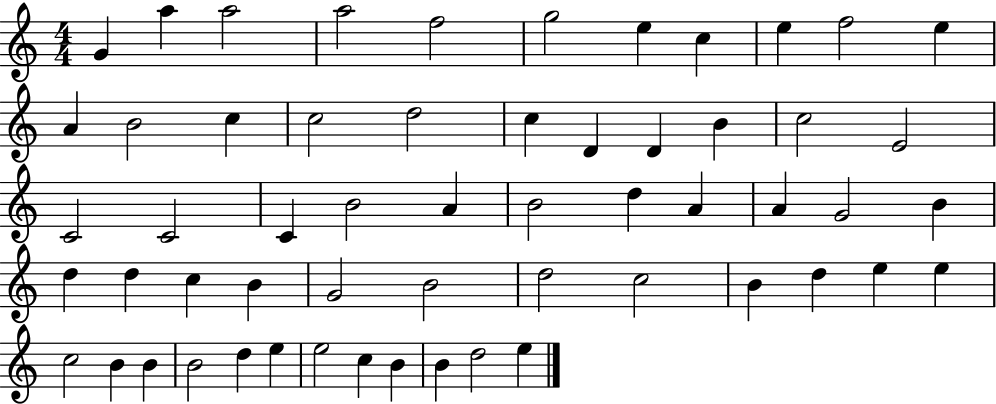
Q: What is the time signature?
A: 4/4